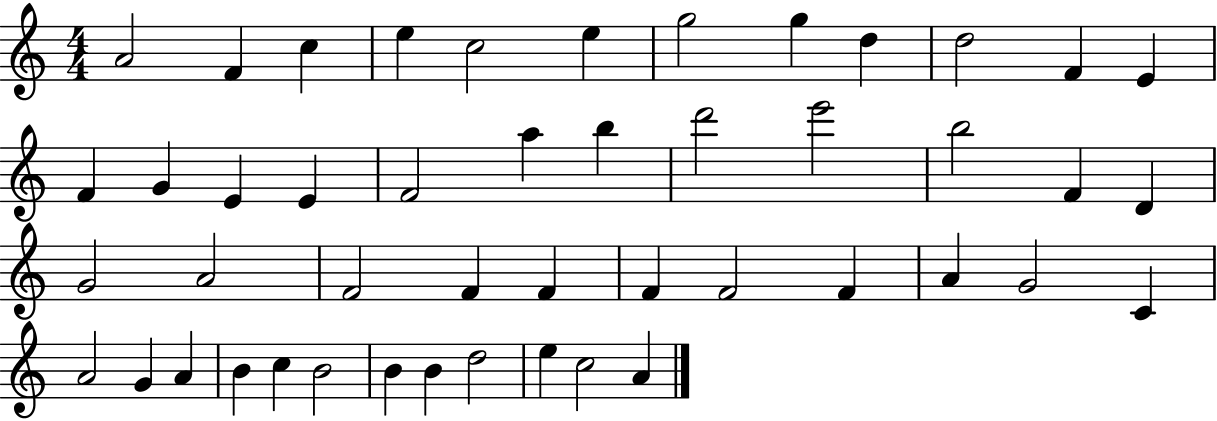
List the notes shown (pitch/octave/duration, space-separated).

A4/h F4/q C5/q E5/q C5/h E5/q G5/h G5/q D5/q D5/h F4/q E4/q F4/q G4/q E4/q E4/q F4/h A5/q B5/q D6/h E6/h B5/h F4/q D4/q G4/h A4/h F4/h F4/q F4/q F4/q F4/h F4/q A4/q G4/h C4/q A4/h G4/q A4/q B4/q C5/q B4/h B4/q B4/q D5/h E5/q C5/h A4/q